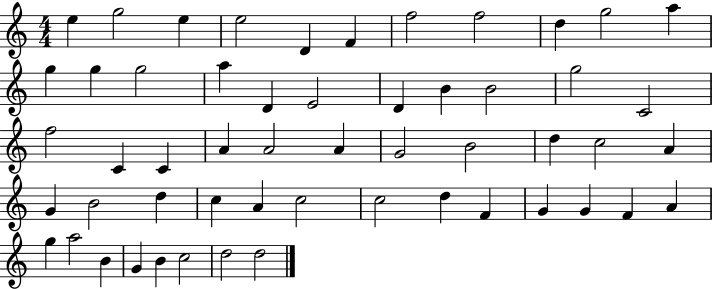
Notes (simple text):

E5/q G5/h E5/q E5/h D4/q F4/q F5/h F5/h D5/q G5/h A5/q G5/q G5/q G5/h A5/q D4/q E4/h D4/q B4/q B4/h G5/h C4/h F5/h C4/q C4/q A4/q A4/h A4/q G4/h B4/h D5/q C5/h A4/q G4/q B4/h D5/q C5/q A4/q C5/h C5/h D5/q F4/q G4/q G4/q F4/q A4/q G5/q A5/h B4/q G4/q B4/q C5/h D5/h D5/h